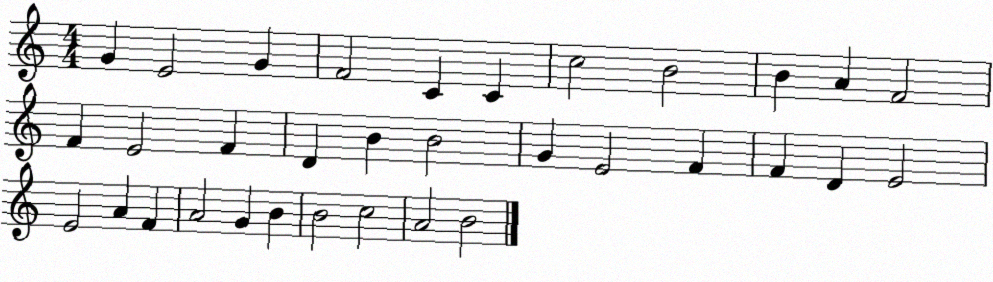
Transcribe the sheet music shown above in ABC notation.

X:1
T:
M:4/4
L:1/8
K:C
G2 E4 G2 | F4 C2 C2 | c4 B4 | B2 A2 F4 |
F2 E4 F2 | D2 B2 B4 | G2 E4 F2 | F2 D2 E4 |
E4 A2 F2 | A4 G2 B2 | B4 c4 | A4 B4 |]